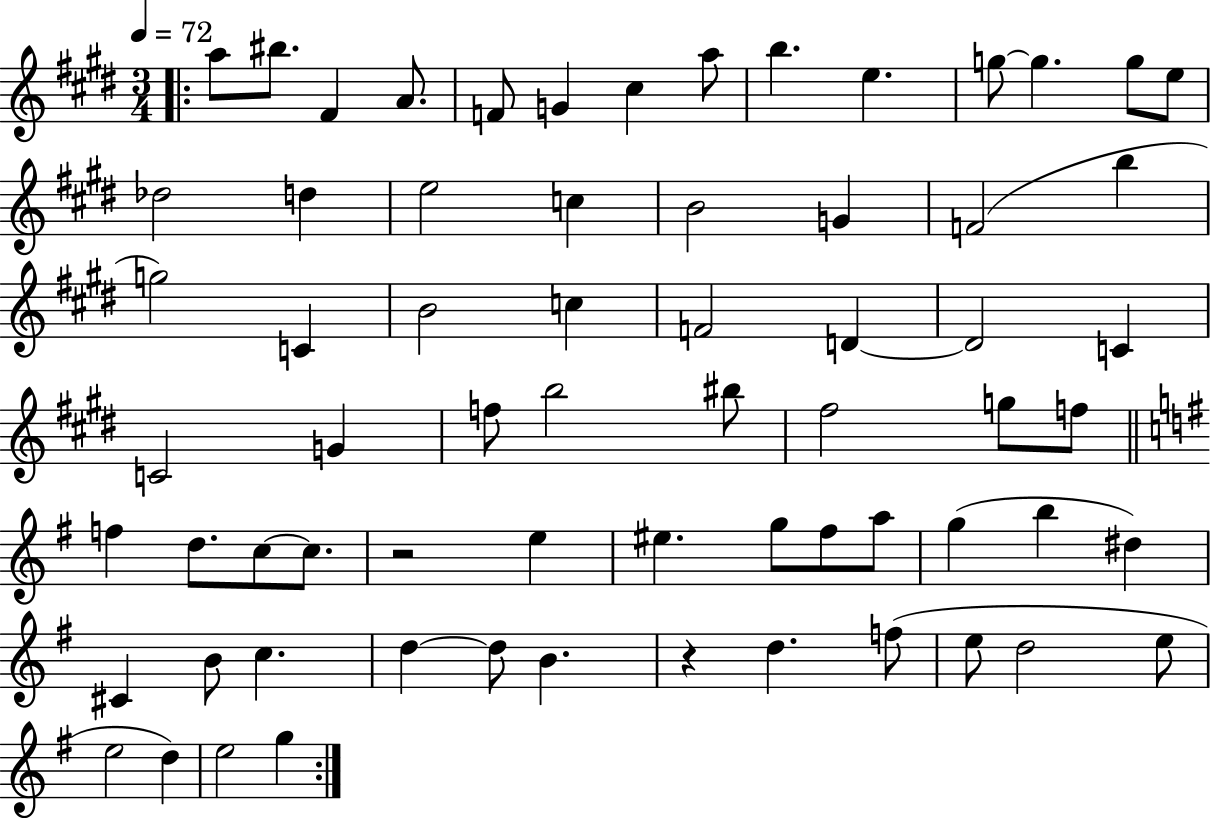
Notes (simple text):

A5/e B#5/e. F#4/q A4/e. F4/e G4/q C#5/q A5/e B5/q. E5/q. G5/e G5/q. G5/e E5/e Db5/h D5/q E5/h C5/q B4/h G4/q F4/h B5/q G5/h C4/q B4/h C5/q F4/h D4/q D4/h C4/q C4/h G4/q F5/e B5/h B#5/e F#5/h G5/e F5/e F5/q D5/e. C5/e C5/e. R/h E5/q E#5/q. G5/e F#5/e A5/e G5/q B5/q D#5/q C#4/q B4/e C5/q. D5/q D5/e B4/q. R/q D5/q. F5/e E5/e D5/h E5/e E5/h D5/q E5/h G5/q